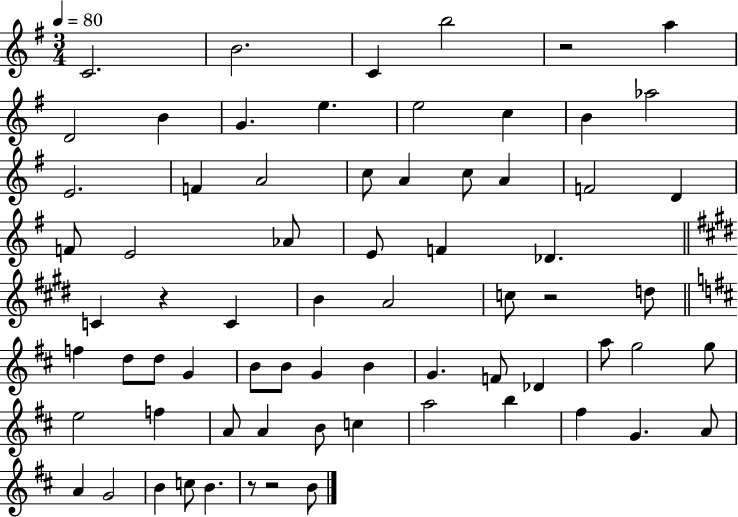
{
  \clef treble
  \numericTimeSignature
  \time 3/4
  \key g \major
  \tempo 4 = 80
  c'2. | b'2. | c'4 b''2 | r2 a''4 | \break d'2 b'4 | g'4. e''4. | e''2 c''4 | b'4 aes''2 | \break e'2. | f'4 a'2 | c''8 a'4 c''8 a'4 | f'2 d'4 | \break f'8 e'2 aes'8 | e'8 f'4 des'4. | \bar "||" \break \key e \major c'4 r4 c'4 | b'4 a'2 | c''8 r2 d''8 | \bar "||" \break \key b \minor f''4 d''8 d''8 g'4 | b'8 b'8 g'4 b'4 | g'4. f'8 des'4 | a''8 g''2 g''8 | \break e''2 f''4 | a'8 a'4 b'8 c''4 | a''2 b''4 | fis''4 g'4. a'8 | \break a'4 g'2 | b'4 c''8 b'4. | r8 r2 b'8 | \bar "|."
}